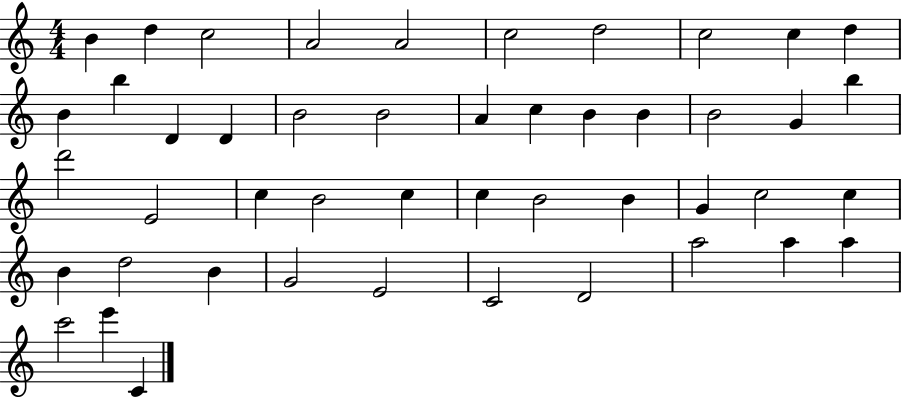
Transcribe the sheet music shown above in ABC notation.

X:1
T:
M:4/4
L:1/8
K:C
B2 d2 c4 | A4 A4 | c4 d4 | c4 c2 d2 |
B2 b2 D2 D2 | B4 B4 | A2 c2 B2 B2 | B4 G2 b2 |
d'4 E4 | c2 B4 c2 | c2 B4 B2 | G2 c4 c2 |
B2 d4 B2 | G4 E4 | C4 D4 | a4 a2 a2 |
c'4 e'2 C2 |]